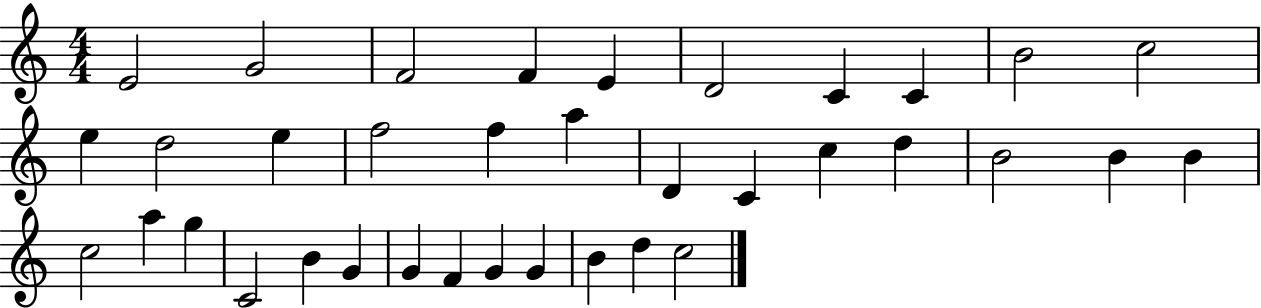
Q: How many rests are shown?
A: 0